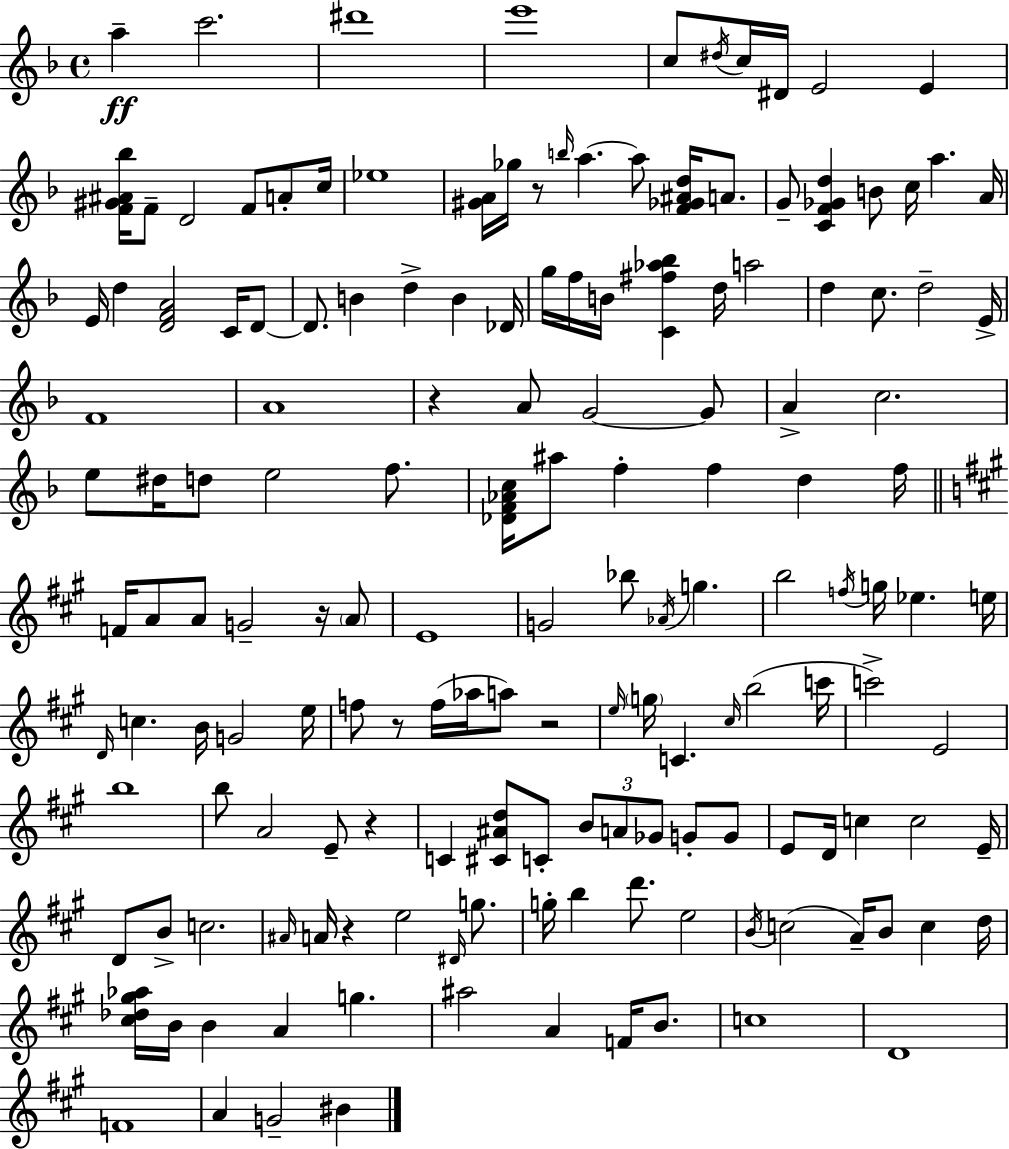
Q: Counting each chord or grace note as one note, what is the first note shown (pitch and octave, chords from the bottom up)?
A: A5